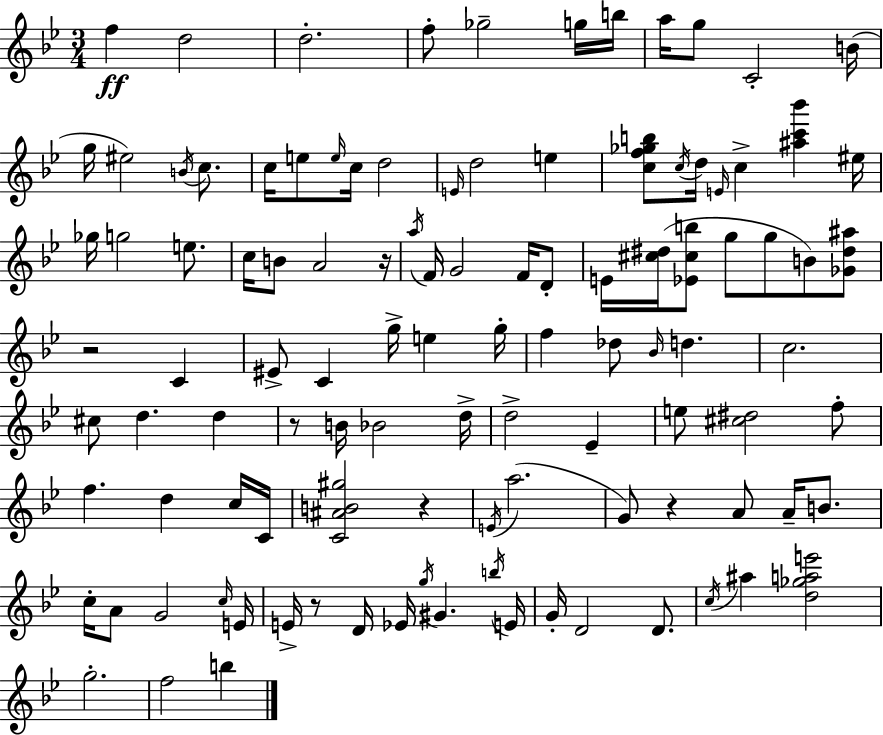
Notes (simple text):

F5/q D5/h D5/h. F5/e Gb5/h G5/s B5/s A5/s G5/e C4/h B4/s G5/s E#5/h {B4/s} C5/e. C5/s E5/e {E5/s} C5/s D5/h {E4/s} D5/h E5/q [C5,F5,Gb5,B5]/e {C5/s} D5/s {E4/s} C5/q [A#5,C6,Bb6]/q E#5/s Gb5/s G5/h E5/e. C5/s B4/e A4/h R/s {A5/s} F4/s G4/h F4/s D4/e E4/s [C#5,D#5]/s [Eb4,C#5,B5]/e G5/e G5/e B4/e [Gb4,D#5,A#5]/e R/h C4/q E#4/e C4/q G5/s E5/q G5/s F5/q Db5/e {Bb4/s} D5/q. C5/h. C#5/e D5/q. D5/q R/e B4/s Bb4/h D5/s D5/h Eb4/q E5/e [C#5,D#5]/h F5/e F5/q. D5/q C5/s C4/s [C4,A#4,B4,G#5]/h R/q {E4/s} A5/h. G4/e R/q A4/e A4/s B4/e. C5/s A4/e G4/h {C5/s} E4/s E4/s R/e D4/s Eb4/s {G5/s} G#4/q. {B5/s} E4/s G4/s D4/h D4/e. {C5/s} A#5/q [D5,Gb5,A5,E6]/h G5/h. F5/h B5/q